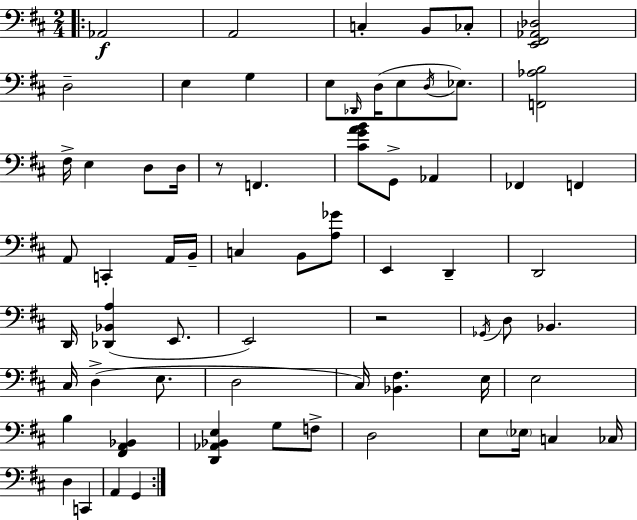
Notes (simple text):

Ab2/h A2/h C3/q B2/e Cb3/e [E2,F#2,Ab2,Db3]/h D3/h E3/q G3/q E3/e {Db2/s} D3/s E3/e {D3/s} Eb3/e. [F2,Ab3,B3]/h F#3/s E3/q D3/e D3/s R/e F2/q. [C#4,G4,A4,B4]/e G2/e Ab2/q Fb2/q F2/q A2/e C2/q A2/s B2/s C3/q B2/e [A3,Gb4]/e E2/q D2/q D2/h D2/s [Db2,Bb2,A3]/q E2/e. E2/h R/h {Gb2/s} D3/e Bb2/q. C#3/s D3/q E3/e. D3/h C#3/s [Bb2,F#3]/q. E3/s E3/h B3/q [F#2,A2,Bb2]/q [D2,Ab2,Bb2,E3]/q G3/e F3/e D3/h E3/e Eb3/s C3/q Cb3/s D3/q C2/q A2/q G2/q